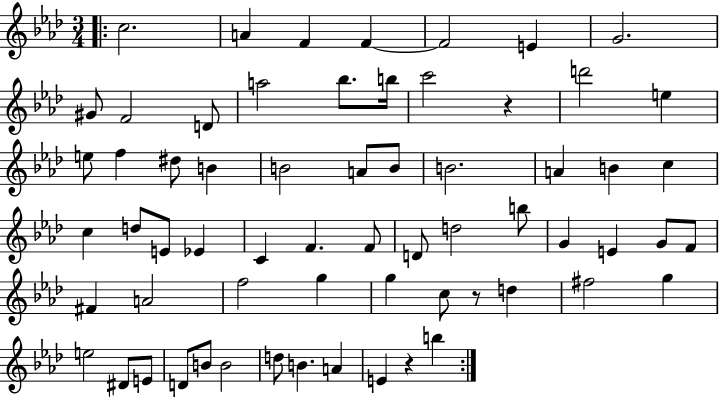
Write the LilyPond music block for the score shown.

{
  \clef treble
  \numericTimeSignature
  \time 3/4
  \key aes \major
  \repeat volta 2 { \bar ".|:" c''2. | a'4 f'4 f'4~ | f'2 e'4 | g'2. | \break gis'8 f'2 d'8 | a''2 bes''8. b''16 | c'''2 r4 | d'''2 e''4 | \break e''8 f''4 dis''8 b'4 | b'2 a'8 b'8 | b'2. | a'4 b'4 c''4 | \break c''4 d''8 e'8 ees'4 | c'4 f'4. f'8 | d'8 d''2 b''8 | g'4 e'4 g'8 f'8 | \break fis'4 a'2 | f''2 g''4 | g''4 c''8 r8 d''4 | fis''2 g''4 | \break e''2 dis'8 e'8 | d'8 b'8 b'2 | d''8 b'4. a'4 | e'4 r4 b''4 | \break }
}